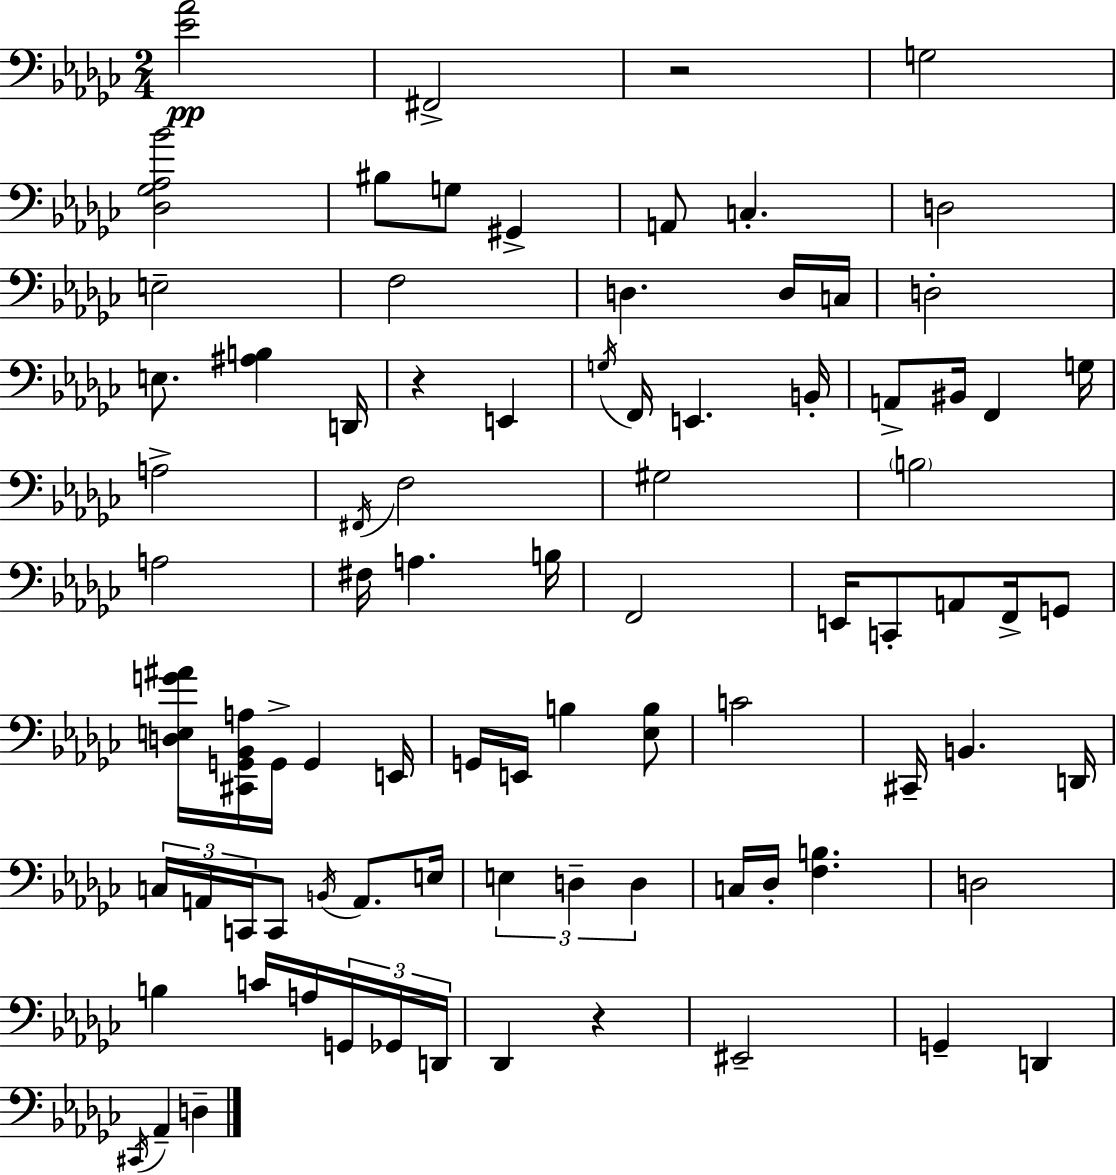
[Eb4,Ab4]/h F#2/h R/h G3/h [Db3,Gb3,Ab3,Bb4]/h B#3/e G3/e G#2/q A2/e C3/q. D3/h E3/h F3/h D3/q. D3/s C3/s D3/h E3/e. [A#3,B3]/q D2/s R/q E2/q {G3/s} F2/s E2/q. B2/s A2/e B#2/s F2/q G3/s A3/h {F#2/s} F3/h G#3/h B3/h A3/h F#3/s A3/q. B3/s F2/h E2/s C2/e A2/e F2/s G2/e [D3,E3,G4,A#4]/s [C#2,G2,Bb2,A3]/s G2/s G2/q E2/s G2/s E2/s B3/q [Eb3,B3]/e C4/h C#2/s B2/q. D2/s 3(C3/s A2/s C2/s) C2/e {B2/s} A2/e. E3/s 3(E3/q D3/q D3/q) C3/s Db3/s [F3,B3]/q. D3/h B3/q C4/s A3/s 3(G2/s Gb2/s D2/s) Db2/q R/q E#2/h G2/q D2/q {C#2/s} Ab2/q D3/q